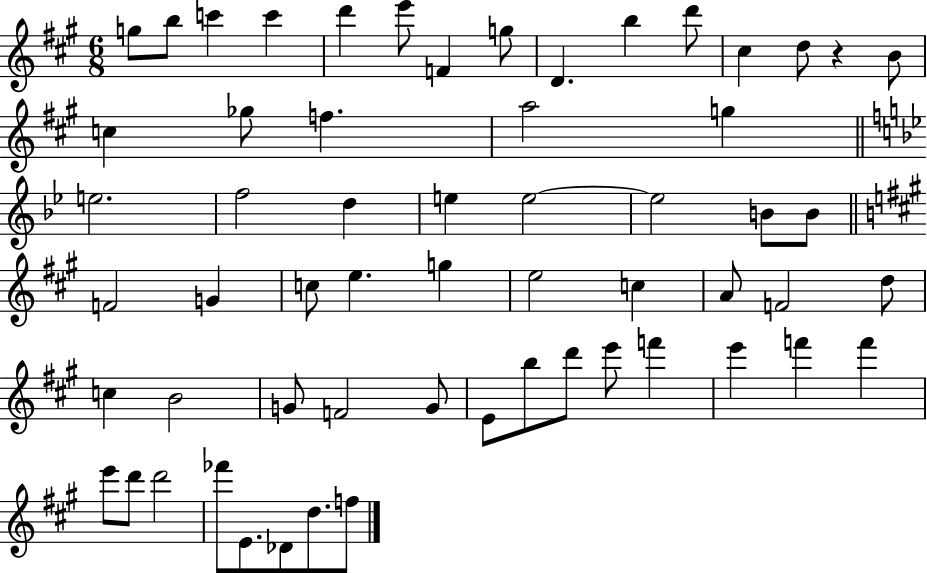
G5/e B5/e C6/q C6/q D6/q E6/e F4/q G5/e D4/q. B5/q D6/e C#5/q D5/e R/q B4/e C5/q Gb5/e F5/q. A5/h G5/q E5/h. F5/h D5/q E5/q E5/h E5/h B4/e B4/e F4/h G4/q C5/e E5/q. G5/q E5/h C5/q A4/e F4/h D5/e C5/q B4/h G4/e F4/h G4/e E4/e B5/e D6/e E6/e F6/q E6/q F6/q F6/q E6/e D6/e D6/h Fb6/e E4/e. Db4/e D5/e. F5/e